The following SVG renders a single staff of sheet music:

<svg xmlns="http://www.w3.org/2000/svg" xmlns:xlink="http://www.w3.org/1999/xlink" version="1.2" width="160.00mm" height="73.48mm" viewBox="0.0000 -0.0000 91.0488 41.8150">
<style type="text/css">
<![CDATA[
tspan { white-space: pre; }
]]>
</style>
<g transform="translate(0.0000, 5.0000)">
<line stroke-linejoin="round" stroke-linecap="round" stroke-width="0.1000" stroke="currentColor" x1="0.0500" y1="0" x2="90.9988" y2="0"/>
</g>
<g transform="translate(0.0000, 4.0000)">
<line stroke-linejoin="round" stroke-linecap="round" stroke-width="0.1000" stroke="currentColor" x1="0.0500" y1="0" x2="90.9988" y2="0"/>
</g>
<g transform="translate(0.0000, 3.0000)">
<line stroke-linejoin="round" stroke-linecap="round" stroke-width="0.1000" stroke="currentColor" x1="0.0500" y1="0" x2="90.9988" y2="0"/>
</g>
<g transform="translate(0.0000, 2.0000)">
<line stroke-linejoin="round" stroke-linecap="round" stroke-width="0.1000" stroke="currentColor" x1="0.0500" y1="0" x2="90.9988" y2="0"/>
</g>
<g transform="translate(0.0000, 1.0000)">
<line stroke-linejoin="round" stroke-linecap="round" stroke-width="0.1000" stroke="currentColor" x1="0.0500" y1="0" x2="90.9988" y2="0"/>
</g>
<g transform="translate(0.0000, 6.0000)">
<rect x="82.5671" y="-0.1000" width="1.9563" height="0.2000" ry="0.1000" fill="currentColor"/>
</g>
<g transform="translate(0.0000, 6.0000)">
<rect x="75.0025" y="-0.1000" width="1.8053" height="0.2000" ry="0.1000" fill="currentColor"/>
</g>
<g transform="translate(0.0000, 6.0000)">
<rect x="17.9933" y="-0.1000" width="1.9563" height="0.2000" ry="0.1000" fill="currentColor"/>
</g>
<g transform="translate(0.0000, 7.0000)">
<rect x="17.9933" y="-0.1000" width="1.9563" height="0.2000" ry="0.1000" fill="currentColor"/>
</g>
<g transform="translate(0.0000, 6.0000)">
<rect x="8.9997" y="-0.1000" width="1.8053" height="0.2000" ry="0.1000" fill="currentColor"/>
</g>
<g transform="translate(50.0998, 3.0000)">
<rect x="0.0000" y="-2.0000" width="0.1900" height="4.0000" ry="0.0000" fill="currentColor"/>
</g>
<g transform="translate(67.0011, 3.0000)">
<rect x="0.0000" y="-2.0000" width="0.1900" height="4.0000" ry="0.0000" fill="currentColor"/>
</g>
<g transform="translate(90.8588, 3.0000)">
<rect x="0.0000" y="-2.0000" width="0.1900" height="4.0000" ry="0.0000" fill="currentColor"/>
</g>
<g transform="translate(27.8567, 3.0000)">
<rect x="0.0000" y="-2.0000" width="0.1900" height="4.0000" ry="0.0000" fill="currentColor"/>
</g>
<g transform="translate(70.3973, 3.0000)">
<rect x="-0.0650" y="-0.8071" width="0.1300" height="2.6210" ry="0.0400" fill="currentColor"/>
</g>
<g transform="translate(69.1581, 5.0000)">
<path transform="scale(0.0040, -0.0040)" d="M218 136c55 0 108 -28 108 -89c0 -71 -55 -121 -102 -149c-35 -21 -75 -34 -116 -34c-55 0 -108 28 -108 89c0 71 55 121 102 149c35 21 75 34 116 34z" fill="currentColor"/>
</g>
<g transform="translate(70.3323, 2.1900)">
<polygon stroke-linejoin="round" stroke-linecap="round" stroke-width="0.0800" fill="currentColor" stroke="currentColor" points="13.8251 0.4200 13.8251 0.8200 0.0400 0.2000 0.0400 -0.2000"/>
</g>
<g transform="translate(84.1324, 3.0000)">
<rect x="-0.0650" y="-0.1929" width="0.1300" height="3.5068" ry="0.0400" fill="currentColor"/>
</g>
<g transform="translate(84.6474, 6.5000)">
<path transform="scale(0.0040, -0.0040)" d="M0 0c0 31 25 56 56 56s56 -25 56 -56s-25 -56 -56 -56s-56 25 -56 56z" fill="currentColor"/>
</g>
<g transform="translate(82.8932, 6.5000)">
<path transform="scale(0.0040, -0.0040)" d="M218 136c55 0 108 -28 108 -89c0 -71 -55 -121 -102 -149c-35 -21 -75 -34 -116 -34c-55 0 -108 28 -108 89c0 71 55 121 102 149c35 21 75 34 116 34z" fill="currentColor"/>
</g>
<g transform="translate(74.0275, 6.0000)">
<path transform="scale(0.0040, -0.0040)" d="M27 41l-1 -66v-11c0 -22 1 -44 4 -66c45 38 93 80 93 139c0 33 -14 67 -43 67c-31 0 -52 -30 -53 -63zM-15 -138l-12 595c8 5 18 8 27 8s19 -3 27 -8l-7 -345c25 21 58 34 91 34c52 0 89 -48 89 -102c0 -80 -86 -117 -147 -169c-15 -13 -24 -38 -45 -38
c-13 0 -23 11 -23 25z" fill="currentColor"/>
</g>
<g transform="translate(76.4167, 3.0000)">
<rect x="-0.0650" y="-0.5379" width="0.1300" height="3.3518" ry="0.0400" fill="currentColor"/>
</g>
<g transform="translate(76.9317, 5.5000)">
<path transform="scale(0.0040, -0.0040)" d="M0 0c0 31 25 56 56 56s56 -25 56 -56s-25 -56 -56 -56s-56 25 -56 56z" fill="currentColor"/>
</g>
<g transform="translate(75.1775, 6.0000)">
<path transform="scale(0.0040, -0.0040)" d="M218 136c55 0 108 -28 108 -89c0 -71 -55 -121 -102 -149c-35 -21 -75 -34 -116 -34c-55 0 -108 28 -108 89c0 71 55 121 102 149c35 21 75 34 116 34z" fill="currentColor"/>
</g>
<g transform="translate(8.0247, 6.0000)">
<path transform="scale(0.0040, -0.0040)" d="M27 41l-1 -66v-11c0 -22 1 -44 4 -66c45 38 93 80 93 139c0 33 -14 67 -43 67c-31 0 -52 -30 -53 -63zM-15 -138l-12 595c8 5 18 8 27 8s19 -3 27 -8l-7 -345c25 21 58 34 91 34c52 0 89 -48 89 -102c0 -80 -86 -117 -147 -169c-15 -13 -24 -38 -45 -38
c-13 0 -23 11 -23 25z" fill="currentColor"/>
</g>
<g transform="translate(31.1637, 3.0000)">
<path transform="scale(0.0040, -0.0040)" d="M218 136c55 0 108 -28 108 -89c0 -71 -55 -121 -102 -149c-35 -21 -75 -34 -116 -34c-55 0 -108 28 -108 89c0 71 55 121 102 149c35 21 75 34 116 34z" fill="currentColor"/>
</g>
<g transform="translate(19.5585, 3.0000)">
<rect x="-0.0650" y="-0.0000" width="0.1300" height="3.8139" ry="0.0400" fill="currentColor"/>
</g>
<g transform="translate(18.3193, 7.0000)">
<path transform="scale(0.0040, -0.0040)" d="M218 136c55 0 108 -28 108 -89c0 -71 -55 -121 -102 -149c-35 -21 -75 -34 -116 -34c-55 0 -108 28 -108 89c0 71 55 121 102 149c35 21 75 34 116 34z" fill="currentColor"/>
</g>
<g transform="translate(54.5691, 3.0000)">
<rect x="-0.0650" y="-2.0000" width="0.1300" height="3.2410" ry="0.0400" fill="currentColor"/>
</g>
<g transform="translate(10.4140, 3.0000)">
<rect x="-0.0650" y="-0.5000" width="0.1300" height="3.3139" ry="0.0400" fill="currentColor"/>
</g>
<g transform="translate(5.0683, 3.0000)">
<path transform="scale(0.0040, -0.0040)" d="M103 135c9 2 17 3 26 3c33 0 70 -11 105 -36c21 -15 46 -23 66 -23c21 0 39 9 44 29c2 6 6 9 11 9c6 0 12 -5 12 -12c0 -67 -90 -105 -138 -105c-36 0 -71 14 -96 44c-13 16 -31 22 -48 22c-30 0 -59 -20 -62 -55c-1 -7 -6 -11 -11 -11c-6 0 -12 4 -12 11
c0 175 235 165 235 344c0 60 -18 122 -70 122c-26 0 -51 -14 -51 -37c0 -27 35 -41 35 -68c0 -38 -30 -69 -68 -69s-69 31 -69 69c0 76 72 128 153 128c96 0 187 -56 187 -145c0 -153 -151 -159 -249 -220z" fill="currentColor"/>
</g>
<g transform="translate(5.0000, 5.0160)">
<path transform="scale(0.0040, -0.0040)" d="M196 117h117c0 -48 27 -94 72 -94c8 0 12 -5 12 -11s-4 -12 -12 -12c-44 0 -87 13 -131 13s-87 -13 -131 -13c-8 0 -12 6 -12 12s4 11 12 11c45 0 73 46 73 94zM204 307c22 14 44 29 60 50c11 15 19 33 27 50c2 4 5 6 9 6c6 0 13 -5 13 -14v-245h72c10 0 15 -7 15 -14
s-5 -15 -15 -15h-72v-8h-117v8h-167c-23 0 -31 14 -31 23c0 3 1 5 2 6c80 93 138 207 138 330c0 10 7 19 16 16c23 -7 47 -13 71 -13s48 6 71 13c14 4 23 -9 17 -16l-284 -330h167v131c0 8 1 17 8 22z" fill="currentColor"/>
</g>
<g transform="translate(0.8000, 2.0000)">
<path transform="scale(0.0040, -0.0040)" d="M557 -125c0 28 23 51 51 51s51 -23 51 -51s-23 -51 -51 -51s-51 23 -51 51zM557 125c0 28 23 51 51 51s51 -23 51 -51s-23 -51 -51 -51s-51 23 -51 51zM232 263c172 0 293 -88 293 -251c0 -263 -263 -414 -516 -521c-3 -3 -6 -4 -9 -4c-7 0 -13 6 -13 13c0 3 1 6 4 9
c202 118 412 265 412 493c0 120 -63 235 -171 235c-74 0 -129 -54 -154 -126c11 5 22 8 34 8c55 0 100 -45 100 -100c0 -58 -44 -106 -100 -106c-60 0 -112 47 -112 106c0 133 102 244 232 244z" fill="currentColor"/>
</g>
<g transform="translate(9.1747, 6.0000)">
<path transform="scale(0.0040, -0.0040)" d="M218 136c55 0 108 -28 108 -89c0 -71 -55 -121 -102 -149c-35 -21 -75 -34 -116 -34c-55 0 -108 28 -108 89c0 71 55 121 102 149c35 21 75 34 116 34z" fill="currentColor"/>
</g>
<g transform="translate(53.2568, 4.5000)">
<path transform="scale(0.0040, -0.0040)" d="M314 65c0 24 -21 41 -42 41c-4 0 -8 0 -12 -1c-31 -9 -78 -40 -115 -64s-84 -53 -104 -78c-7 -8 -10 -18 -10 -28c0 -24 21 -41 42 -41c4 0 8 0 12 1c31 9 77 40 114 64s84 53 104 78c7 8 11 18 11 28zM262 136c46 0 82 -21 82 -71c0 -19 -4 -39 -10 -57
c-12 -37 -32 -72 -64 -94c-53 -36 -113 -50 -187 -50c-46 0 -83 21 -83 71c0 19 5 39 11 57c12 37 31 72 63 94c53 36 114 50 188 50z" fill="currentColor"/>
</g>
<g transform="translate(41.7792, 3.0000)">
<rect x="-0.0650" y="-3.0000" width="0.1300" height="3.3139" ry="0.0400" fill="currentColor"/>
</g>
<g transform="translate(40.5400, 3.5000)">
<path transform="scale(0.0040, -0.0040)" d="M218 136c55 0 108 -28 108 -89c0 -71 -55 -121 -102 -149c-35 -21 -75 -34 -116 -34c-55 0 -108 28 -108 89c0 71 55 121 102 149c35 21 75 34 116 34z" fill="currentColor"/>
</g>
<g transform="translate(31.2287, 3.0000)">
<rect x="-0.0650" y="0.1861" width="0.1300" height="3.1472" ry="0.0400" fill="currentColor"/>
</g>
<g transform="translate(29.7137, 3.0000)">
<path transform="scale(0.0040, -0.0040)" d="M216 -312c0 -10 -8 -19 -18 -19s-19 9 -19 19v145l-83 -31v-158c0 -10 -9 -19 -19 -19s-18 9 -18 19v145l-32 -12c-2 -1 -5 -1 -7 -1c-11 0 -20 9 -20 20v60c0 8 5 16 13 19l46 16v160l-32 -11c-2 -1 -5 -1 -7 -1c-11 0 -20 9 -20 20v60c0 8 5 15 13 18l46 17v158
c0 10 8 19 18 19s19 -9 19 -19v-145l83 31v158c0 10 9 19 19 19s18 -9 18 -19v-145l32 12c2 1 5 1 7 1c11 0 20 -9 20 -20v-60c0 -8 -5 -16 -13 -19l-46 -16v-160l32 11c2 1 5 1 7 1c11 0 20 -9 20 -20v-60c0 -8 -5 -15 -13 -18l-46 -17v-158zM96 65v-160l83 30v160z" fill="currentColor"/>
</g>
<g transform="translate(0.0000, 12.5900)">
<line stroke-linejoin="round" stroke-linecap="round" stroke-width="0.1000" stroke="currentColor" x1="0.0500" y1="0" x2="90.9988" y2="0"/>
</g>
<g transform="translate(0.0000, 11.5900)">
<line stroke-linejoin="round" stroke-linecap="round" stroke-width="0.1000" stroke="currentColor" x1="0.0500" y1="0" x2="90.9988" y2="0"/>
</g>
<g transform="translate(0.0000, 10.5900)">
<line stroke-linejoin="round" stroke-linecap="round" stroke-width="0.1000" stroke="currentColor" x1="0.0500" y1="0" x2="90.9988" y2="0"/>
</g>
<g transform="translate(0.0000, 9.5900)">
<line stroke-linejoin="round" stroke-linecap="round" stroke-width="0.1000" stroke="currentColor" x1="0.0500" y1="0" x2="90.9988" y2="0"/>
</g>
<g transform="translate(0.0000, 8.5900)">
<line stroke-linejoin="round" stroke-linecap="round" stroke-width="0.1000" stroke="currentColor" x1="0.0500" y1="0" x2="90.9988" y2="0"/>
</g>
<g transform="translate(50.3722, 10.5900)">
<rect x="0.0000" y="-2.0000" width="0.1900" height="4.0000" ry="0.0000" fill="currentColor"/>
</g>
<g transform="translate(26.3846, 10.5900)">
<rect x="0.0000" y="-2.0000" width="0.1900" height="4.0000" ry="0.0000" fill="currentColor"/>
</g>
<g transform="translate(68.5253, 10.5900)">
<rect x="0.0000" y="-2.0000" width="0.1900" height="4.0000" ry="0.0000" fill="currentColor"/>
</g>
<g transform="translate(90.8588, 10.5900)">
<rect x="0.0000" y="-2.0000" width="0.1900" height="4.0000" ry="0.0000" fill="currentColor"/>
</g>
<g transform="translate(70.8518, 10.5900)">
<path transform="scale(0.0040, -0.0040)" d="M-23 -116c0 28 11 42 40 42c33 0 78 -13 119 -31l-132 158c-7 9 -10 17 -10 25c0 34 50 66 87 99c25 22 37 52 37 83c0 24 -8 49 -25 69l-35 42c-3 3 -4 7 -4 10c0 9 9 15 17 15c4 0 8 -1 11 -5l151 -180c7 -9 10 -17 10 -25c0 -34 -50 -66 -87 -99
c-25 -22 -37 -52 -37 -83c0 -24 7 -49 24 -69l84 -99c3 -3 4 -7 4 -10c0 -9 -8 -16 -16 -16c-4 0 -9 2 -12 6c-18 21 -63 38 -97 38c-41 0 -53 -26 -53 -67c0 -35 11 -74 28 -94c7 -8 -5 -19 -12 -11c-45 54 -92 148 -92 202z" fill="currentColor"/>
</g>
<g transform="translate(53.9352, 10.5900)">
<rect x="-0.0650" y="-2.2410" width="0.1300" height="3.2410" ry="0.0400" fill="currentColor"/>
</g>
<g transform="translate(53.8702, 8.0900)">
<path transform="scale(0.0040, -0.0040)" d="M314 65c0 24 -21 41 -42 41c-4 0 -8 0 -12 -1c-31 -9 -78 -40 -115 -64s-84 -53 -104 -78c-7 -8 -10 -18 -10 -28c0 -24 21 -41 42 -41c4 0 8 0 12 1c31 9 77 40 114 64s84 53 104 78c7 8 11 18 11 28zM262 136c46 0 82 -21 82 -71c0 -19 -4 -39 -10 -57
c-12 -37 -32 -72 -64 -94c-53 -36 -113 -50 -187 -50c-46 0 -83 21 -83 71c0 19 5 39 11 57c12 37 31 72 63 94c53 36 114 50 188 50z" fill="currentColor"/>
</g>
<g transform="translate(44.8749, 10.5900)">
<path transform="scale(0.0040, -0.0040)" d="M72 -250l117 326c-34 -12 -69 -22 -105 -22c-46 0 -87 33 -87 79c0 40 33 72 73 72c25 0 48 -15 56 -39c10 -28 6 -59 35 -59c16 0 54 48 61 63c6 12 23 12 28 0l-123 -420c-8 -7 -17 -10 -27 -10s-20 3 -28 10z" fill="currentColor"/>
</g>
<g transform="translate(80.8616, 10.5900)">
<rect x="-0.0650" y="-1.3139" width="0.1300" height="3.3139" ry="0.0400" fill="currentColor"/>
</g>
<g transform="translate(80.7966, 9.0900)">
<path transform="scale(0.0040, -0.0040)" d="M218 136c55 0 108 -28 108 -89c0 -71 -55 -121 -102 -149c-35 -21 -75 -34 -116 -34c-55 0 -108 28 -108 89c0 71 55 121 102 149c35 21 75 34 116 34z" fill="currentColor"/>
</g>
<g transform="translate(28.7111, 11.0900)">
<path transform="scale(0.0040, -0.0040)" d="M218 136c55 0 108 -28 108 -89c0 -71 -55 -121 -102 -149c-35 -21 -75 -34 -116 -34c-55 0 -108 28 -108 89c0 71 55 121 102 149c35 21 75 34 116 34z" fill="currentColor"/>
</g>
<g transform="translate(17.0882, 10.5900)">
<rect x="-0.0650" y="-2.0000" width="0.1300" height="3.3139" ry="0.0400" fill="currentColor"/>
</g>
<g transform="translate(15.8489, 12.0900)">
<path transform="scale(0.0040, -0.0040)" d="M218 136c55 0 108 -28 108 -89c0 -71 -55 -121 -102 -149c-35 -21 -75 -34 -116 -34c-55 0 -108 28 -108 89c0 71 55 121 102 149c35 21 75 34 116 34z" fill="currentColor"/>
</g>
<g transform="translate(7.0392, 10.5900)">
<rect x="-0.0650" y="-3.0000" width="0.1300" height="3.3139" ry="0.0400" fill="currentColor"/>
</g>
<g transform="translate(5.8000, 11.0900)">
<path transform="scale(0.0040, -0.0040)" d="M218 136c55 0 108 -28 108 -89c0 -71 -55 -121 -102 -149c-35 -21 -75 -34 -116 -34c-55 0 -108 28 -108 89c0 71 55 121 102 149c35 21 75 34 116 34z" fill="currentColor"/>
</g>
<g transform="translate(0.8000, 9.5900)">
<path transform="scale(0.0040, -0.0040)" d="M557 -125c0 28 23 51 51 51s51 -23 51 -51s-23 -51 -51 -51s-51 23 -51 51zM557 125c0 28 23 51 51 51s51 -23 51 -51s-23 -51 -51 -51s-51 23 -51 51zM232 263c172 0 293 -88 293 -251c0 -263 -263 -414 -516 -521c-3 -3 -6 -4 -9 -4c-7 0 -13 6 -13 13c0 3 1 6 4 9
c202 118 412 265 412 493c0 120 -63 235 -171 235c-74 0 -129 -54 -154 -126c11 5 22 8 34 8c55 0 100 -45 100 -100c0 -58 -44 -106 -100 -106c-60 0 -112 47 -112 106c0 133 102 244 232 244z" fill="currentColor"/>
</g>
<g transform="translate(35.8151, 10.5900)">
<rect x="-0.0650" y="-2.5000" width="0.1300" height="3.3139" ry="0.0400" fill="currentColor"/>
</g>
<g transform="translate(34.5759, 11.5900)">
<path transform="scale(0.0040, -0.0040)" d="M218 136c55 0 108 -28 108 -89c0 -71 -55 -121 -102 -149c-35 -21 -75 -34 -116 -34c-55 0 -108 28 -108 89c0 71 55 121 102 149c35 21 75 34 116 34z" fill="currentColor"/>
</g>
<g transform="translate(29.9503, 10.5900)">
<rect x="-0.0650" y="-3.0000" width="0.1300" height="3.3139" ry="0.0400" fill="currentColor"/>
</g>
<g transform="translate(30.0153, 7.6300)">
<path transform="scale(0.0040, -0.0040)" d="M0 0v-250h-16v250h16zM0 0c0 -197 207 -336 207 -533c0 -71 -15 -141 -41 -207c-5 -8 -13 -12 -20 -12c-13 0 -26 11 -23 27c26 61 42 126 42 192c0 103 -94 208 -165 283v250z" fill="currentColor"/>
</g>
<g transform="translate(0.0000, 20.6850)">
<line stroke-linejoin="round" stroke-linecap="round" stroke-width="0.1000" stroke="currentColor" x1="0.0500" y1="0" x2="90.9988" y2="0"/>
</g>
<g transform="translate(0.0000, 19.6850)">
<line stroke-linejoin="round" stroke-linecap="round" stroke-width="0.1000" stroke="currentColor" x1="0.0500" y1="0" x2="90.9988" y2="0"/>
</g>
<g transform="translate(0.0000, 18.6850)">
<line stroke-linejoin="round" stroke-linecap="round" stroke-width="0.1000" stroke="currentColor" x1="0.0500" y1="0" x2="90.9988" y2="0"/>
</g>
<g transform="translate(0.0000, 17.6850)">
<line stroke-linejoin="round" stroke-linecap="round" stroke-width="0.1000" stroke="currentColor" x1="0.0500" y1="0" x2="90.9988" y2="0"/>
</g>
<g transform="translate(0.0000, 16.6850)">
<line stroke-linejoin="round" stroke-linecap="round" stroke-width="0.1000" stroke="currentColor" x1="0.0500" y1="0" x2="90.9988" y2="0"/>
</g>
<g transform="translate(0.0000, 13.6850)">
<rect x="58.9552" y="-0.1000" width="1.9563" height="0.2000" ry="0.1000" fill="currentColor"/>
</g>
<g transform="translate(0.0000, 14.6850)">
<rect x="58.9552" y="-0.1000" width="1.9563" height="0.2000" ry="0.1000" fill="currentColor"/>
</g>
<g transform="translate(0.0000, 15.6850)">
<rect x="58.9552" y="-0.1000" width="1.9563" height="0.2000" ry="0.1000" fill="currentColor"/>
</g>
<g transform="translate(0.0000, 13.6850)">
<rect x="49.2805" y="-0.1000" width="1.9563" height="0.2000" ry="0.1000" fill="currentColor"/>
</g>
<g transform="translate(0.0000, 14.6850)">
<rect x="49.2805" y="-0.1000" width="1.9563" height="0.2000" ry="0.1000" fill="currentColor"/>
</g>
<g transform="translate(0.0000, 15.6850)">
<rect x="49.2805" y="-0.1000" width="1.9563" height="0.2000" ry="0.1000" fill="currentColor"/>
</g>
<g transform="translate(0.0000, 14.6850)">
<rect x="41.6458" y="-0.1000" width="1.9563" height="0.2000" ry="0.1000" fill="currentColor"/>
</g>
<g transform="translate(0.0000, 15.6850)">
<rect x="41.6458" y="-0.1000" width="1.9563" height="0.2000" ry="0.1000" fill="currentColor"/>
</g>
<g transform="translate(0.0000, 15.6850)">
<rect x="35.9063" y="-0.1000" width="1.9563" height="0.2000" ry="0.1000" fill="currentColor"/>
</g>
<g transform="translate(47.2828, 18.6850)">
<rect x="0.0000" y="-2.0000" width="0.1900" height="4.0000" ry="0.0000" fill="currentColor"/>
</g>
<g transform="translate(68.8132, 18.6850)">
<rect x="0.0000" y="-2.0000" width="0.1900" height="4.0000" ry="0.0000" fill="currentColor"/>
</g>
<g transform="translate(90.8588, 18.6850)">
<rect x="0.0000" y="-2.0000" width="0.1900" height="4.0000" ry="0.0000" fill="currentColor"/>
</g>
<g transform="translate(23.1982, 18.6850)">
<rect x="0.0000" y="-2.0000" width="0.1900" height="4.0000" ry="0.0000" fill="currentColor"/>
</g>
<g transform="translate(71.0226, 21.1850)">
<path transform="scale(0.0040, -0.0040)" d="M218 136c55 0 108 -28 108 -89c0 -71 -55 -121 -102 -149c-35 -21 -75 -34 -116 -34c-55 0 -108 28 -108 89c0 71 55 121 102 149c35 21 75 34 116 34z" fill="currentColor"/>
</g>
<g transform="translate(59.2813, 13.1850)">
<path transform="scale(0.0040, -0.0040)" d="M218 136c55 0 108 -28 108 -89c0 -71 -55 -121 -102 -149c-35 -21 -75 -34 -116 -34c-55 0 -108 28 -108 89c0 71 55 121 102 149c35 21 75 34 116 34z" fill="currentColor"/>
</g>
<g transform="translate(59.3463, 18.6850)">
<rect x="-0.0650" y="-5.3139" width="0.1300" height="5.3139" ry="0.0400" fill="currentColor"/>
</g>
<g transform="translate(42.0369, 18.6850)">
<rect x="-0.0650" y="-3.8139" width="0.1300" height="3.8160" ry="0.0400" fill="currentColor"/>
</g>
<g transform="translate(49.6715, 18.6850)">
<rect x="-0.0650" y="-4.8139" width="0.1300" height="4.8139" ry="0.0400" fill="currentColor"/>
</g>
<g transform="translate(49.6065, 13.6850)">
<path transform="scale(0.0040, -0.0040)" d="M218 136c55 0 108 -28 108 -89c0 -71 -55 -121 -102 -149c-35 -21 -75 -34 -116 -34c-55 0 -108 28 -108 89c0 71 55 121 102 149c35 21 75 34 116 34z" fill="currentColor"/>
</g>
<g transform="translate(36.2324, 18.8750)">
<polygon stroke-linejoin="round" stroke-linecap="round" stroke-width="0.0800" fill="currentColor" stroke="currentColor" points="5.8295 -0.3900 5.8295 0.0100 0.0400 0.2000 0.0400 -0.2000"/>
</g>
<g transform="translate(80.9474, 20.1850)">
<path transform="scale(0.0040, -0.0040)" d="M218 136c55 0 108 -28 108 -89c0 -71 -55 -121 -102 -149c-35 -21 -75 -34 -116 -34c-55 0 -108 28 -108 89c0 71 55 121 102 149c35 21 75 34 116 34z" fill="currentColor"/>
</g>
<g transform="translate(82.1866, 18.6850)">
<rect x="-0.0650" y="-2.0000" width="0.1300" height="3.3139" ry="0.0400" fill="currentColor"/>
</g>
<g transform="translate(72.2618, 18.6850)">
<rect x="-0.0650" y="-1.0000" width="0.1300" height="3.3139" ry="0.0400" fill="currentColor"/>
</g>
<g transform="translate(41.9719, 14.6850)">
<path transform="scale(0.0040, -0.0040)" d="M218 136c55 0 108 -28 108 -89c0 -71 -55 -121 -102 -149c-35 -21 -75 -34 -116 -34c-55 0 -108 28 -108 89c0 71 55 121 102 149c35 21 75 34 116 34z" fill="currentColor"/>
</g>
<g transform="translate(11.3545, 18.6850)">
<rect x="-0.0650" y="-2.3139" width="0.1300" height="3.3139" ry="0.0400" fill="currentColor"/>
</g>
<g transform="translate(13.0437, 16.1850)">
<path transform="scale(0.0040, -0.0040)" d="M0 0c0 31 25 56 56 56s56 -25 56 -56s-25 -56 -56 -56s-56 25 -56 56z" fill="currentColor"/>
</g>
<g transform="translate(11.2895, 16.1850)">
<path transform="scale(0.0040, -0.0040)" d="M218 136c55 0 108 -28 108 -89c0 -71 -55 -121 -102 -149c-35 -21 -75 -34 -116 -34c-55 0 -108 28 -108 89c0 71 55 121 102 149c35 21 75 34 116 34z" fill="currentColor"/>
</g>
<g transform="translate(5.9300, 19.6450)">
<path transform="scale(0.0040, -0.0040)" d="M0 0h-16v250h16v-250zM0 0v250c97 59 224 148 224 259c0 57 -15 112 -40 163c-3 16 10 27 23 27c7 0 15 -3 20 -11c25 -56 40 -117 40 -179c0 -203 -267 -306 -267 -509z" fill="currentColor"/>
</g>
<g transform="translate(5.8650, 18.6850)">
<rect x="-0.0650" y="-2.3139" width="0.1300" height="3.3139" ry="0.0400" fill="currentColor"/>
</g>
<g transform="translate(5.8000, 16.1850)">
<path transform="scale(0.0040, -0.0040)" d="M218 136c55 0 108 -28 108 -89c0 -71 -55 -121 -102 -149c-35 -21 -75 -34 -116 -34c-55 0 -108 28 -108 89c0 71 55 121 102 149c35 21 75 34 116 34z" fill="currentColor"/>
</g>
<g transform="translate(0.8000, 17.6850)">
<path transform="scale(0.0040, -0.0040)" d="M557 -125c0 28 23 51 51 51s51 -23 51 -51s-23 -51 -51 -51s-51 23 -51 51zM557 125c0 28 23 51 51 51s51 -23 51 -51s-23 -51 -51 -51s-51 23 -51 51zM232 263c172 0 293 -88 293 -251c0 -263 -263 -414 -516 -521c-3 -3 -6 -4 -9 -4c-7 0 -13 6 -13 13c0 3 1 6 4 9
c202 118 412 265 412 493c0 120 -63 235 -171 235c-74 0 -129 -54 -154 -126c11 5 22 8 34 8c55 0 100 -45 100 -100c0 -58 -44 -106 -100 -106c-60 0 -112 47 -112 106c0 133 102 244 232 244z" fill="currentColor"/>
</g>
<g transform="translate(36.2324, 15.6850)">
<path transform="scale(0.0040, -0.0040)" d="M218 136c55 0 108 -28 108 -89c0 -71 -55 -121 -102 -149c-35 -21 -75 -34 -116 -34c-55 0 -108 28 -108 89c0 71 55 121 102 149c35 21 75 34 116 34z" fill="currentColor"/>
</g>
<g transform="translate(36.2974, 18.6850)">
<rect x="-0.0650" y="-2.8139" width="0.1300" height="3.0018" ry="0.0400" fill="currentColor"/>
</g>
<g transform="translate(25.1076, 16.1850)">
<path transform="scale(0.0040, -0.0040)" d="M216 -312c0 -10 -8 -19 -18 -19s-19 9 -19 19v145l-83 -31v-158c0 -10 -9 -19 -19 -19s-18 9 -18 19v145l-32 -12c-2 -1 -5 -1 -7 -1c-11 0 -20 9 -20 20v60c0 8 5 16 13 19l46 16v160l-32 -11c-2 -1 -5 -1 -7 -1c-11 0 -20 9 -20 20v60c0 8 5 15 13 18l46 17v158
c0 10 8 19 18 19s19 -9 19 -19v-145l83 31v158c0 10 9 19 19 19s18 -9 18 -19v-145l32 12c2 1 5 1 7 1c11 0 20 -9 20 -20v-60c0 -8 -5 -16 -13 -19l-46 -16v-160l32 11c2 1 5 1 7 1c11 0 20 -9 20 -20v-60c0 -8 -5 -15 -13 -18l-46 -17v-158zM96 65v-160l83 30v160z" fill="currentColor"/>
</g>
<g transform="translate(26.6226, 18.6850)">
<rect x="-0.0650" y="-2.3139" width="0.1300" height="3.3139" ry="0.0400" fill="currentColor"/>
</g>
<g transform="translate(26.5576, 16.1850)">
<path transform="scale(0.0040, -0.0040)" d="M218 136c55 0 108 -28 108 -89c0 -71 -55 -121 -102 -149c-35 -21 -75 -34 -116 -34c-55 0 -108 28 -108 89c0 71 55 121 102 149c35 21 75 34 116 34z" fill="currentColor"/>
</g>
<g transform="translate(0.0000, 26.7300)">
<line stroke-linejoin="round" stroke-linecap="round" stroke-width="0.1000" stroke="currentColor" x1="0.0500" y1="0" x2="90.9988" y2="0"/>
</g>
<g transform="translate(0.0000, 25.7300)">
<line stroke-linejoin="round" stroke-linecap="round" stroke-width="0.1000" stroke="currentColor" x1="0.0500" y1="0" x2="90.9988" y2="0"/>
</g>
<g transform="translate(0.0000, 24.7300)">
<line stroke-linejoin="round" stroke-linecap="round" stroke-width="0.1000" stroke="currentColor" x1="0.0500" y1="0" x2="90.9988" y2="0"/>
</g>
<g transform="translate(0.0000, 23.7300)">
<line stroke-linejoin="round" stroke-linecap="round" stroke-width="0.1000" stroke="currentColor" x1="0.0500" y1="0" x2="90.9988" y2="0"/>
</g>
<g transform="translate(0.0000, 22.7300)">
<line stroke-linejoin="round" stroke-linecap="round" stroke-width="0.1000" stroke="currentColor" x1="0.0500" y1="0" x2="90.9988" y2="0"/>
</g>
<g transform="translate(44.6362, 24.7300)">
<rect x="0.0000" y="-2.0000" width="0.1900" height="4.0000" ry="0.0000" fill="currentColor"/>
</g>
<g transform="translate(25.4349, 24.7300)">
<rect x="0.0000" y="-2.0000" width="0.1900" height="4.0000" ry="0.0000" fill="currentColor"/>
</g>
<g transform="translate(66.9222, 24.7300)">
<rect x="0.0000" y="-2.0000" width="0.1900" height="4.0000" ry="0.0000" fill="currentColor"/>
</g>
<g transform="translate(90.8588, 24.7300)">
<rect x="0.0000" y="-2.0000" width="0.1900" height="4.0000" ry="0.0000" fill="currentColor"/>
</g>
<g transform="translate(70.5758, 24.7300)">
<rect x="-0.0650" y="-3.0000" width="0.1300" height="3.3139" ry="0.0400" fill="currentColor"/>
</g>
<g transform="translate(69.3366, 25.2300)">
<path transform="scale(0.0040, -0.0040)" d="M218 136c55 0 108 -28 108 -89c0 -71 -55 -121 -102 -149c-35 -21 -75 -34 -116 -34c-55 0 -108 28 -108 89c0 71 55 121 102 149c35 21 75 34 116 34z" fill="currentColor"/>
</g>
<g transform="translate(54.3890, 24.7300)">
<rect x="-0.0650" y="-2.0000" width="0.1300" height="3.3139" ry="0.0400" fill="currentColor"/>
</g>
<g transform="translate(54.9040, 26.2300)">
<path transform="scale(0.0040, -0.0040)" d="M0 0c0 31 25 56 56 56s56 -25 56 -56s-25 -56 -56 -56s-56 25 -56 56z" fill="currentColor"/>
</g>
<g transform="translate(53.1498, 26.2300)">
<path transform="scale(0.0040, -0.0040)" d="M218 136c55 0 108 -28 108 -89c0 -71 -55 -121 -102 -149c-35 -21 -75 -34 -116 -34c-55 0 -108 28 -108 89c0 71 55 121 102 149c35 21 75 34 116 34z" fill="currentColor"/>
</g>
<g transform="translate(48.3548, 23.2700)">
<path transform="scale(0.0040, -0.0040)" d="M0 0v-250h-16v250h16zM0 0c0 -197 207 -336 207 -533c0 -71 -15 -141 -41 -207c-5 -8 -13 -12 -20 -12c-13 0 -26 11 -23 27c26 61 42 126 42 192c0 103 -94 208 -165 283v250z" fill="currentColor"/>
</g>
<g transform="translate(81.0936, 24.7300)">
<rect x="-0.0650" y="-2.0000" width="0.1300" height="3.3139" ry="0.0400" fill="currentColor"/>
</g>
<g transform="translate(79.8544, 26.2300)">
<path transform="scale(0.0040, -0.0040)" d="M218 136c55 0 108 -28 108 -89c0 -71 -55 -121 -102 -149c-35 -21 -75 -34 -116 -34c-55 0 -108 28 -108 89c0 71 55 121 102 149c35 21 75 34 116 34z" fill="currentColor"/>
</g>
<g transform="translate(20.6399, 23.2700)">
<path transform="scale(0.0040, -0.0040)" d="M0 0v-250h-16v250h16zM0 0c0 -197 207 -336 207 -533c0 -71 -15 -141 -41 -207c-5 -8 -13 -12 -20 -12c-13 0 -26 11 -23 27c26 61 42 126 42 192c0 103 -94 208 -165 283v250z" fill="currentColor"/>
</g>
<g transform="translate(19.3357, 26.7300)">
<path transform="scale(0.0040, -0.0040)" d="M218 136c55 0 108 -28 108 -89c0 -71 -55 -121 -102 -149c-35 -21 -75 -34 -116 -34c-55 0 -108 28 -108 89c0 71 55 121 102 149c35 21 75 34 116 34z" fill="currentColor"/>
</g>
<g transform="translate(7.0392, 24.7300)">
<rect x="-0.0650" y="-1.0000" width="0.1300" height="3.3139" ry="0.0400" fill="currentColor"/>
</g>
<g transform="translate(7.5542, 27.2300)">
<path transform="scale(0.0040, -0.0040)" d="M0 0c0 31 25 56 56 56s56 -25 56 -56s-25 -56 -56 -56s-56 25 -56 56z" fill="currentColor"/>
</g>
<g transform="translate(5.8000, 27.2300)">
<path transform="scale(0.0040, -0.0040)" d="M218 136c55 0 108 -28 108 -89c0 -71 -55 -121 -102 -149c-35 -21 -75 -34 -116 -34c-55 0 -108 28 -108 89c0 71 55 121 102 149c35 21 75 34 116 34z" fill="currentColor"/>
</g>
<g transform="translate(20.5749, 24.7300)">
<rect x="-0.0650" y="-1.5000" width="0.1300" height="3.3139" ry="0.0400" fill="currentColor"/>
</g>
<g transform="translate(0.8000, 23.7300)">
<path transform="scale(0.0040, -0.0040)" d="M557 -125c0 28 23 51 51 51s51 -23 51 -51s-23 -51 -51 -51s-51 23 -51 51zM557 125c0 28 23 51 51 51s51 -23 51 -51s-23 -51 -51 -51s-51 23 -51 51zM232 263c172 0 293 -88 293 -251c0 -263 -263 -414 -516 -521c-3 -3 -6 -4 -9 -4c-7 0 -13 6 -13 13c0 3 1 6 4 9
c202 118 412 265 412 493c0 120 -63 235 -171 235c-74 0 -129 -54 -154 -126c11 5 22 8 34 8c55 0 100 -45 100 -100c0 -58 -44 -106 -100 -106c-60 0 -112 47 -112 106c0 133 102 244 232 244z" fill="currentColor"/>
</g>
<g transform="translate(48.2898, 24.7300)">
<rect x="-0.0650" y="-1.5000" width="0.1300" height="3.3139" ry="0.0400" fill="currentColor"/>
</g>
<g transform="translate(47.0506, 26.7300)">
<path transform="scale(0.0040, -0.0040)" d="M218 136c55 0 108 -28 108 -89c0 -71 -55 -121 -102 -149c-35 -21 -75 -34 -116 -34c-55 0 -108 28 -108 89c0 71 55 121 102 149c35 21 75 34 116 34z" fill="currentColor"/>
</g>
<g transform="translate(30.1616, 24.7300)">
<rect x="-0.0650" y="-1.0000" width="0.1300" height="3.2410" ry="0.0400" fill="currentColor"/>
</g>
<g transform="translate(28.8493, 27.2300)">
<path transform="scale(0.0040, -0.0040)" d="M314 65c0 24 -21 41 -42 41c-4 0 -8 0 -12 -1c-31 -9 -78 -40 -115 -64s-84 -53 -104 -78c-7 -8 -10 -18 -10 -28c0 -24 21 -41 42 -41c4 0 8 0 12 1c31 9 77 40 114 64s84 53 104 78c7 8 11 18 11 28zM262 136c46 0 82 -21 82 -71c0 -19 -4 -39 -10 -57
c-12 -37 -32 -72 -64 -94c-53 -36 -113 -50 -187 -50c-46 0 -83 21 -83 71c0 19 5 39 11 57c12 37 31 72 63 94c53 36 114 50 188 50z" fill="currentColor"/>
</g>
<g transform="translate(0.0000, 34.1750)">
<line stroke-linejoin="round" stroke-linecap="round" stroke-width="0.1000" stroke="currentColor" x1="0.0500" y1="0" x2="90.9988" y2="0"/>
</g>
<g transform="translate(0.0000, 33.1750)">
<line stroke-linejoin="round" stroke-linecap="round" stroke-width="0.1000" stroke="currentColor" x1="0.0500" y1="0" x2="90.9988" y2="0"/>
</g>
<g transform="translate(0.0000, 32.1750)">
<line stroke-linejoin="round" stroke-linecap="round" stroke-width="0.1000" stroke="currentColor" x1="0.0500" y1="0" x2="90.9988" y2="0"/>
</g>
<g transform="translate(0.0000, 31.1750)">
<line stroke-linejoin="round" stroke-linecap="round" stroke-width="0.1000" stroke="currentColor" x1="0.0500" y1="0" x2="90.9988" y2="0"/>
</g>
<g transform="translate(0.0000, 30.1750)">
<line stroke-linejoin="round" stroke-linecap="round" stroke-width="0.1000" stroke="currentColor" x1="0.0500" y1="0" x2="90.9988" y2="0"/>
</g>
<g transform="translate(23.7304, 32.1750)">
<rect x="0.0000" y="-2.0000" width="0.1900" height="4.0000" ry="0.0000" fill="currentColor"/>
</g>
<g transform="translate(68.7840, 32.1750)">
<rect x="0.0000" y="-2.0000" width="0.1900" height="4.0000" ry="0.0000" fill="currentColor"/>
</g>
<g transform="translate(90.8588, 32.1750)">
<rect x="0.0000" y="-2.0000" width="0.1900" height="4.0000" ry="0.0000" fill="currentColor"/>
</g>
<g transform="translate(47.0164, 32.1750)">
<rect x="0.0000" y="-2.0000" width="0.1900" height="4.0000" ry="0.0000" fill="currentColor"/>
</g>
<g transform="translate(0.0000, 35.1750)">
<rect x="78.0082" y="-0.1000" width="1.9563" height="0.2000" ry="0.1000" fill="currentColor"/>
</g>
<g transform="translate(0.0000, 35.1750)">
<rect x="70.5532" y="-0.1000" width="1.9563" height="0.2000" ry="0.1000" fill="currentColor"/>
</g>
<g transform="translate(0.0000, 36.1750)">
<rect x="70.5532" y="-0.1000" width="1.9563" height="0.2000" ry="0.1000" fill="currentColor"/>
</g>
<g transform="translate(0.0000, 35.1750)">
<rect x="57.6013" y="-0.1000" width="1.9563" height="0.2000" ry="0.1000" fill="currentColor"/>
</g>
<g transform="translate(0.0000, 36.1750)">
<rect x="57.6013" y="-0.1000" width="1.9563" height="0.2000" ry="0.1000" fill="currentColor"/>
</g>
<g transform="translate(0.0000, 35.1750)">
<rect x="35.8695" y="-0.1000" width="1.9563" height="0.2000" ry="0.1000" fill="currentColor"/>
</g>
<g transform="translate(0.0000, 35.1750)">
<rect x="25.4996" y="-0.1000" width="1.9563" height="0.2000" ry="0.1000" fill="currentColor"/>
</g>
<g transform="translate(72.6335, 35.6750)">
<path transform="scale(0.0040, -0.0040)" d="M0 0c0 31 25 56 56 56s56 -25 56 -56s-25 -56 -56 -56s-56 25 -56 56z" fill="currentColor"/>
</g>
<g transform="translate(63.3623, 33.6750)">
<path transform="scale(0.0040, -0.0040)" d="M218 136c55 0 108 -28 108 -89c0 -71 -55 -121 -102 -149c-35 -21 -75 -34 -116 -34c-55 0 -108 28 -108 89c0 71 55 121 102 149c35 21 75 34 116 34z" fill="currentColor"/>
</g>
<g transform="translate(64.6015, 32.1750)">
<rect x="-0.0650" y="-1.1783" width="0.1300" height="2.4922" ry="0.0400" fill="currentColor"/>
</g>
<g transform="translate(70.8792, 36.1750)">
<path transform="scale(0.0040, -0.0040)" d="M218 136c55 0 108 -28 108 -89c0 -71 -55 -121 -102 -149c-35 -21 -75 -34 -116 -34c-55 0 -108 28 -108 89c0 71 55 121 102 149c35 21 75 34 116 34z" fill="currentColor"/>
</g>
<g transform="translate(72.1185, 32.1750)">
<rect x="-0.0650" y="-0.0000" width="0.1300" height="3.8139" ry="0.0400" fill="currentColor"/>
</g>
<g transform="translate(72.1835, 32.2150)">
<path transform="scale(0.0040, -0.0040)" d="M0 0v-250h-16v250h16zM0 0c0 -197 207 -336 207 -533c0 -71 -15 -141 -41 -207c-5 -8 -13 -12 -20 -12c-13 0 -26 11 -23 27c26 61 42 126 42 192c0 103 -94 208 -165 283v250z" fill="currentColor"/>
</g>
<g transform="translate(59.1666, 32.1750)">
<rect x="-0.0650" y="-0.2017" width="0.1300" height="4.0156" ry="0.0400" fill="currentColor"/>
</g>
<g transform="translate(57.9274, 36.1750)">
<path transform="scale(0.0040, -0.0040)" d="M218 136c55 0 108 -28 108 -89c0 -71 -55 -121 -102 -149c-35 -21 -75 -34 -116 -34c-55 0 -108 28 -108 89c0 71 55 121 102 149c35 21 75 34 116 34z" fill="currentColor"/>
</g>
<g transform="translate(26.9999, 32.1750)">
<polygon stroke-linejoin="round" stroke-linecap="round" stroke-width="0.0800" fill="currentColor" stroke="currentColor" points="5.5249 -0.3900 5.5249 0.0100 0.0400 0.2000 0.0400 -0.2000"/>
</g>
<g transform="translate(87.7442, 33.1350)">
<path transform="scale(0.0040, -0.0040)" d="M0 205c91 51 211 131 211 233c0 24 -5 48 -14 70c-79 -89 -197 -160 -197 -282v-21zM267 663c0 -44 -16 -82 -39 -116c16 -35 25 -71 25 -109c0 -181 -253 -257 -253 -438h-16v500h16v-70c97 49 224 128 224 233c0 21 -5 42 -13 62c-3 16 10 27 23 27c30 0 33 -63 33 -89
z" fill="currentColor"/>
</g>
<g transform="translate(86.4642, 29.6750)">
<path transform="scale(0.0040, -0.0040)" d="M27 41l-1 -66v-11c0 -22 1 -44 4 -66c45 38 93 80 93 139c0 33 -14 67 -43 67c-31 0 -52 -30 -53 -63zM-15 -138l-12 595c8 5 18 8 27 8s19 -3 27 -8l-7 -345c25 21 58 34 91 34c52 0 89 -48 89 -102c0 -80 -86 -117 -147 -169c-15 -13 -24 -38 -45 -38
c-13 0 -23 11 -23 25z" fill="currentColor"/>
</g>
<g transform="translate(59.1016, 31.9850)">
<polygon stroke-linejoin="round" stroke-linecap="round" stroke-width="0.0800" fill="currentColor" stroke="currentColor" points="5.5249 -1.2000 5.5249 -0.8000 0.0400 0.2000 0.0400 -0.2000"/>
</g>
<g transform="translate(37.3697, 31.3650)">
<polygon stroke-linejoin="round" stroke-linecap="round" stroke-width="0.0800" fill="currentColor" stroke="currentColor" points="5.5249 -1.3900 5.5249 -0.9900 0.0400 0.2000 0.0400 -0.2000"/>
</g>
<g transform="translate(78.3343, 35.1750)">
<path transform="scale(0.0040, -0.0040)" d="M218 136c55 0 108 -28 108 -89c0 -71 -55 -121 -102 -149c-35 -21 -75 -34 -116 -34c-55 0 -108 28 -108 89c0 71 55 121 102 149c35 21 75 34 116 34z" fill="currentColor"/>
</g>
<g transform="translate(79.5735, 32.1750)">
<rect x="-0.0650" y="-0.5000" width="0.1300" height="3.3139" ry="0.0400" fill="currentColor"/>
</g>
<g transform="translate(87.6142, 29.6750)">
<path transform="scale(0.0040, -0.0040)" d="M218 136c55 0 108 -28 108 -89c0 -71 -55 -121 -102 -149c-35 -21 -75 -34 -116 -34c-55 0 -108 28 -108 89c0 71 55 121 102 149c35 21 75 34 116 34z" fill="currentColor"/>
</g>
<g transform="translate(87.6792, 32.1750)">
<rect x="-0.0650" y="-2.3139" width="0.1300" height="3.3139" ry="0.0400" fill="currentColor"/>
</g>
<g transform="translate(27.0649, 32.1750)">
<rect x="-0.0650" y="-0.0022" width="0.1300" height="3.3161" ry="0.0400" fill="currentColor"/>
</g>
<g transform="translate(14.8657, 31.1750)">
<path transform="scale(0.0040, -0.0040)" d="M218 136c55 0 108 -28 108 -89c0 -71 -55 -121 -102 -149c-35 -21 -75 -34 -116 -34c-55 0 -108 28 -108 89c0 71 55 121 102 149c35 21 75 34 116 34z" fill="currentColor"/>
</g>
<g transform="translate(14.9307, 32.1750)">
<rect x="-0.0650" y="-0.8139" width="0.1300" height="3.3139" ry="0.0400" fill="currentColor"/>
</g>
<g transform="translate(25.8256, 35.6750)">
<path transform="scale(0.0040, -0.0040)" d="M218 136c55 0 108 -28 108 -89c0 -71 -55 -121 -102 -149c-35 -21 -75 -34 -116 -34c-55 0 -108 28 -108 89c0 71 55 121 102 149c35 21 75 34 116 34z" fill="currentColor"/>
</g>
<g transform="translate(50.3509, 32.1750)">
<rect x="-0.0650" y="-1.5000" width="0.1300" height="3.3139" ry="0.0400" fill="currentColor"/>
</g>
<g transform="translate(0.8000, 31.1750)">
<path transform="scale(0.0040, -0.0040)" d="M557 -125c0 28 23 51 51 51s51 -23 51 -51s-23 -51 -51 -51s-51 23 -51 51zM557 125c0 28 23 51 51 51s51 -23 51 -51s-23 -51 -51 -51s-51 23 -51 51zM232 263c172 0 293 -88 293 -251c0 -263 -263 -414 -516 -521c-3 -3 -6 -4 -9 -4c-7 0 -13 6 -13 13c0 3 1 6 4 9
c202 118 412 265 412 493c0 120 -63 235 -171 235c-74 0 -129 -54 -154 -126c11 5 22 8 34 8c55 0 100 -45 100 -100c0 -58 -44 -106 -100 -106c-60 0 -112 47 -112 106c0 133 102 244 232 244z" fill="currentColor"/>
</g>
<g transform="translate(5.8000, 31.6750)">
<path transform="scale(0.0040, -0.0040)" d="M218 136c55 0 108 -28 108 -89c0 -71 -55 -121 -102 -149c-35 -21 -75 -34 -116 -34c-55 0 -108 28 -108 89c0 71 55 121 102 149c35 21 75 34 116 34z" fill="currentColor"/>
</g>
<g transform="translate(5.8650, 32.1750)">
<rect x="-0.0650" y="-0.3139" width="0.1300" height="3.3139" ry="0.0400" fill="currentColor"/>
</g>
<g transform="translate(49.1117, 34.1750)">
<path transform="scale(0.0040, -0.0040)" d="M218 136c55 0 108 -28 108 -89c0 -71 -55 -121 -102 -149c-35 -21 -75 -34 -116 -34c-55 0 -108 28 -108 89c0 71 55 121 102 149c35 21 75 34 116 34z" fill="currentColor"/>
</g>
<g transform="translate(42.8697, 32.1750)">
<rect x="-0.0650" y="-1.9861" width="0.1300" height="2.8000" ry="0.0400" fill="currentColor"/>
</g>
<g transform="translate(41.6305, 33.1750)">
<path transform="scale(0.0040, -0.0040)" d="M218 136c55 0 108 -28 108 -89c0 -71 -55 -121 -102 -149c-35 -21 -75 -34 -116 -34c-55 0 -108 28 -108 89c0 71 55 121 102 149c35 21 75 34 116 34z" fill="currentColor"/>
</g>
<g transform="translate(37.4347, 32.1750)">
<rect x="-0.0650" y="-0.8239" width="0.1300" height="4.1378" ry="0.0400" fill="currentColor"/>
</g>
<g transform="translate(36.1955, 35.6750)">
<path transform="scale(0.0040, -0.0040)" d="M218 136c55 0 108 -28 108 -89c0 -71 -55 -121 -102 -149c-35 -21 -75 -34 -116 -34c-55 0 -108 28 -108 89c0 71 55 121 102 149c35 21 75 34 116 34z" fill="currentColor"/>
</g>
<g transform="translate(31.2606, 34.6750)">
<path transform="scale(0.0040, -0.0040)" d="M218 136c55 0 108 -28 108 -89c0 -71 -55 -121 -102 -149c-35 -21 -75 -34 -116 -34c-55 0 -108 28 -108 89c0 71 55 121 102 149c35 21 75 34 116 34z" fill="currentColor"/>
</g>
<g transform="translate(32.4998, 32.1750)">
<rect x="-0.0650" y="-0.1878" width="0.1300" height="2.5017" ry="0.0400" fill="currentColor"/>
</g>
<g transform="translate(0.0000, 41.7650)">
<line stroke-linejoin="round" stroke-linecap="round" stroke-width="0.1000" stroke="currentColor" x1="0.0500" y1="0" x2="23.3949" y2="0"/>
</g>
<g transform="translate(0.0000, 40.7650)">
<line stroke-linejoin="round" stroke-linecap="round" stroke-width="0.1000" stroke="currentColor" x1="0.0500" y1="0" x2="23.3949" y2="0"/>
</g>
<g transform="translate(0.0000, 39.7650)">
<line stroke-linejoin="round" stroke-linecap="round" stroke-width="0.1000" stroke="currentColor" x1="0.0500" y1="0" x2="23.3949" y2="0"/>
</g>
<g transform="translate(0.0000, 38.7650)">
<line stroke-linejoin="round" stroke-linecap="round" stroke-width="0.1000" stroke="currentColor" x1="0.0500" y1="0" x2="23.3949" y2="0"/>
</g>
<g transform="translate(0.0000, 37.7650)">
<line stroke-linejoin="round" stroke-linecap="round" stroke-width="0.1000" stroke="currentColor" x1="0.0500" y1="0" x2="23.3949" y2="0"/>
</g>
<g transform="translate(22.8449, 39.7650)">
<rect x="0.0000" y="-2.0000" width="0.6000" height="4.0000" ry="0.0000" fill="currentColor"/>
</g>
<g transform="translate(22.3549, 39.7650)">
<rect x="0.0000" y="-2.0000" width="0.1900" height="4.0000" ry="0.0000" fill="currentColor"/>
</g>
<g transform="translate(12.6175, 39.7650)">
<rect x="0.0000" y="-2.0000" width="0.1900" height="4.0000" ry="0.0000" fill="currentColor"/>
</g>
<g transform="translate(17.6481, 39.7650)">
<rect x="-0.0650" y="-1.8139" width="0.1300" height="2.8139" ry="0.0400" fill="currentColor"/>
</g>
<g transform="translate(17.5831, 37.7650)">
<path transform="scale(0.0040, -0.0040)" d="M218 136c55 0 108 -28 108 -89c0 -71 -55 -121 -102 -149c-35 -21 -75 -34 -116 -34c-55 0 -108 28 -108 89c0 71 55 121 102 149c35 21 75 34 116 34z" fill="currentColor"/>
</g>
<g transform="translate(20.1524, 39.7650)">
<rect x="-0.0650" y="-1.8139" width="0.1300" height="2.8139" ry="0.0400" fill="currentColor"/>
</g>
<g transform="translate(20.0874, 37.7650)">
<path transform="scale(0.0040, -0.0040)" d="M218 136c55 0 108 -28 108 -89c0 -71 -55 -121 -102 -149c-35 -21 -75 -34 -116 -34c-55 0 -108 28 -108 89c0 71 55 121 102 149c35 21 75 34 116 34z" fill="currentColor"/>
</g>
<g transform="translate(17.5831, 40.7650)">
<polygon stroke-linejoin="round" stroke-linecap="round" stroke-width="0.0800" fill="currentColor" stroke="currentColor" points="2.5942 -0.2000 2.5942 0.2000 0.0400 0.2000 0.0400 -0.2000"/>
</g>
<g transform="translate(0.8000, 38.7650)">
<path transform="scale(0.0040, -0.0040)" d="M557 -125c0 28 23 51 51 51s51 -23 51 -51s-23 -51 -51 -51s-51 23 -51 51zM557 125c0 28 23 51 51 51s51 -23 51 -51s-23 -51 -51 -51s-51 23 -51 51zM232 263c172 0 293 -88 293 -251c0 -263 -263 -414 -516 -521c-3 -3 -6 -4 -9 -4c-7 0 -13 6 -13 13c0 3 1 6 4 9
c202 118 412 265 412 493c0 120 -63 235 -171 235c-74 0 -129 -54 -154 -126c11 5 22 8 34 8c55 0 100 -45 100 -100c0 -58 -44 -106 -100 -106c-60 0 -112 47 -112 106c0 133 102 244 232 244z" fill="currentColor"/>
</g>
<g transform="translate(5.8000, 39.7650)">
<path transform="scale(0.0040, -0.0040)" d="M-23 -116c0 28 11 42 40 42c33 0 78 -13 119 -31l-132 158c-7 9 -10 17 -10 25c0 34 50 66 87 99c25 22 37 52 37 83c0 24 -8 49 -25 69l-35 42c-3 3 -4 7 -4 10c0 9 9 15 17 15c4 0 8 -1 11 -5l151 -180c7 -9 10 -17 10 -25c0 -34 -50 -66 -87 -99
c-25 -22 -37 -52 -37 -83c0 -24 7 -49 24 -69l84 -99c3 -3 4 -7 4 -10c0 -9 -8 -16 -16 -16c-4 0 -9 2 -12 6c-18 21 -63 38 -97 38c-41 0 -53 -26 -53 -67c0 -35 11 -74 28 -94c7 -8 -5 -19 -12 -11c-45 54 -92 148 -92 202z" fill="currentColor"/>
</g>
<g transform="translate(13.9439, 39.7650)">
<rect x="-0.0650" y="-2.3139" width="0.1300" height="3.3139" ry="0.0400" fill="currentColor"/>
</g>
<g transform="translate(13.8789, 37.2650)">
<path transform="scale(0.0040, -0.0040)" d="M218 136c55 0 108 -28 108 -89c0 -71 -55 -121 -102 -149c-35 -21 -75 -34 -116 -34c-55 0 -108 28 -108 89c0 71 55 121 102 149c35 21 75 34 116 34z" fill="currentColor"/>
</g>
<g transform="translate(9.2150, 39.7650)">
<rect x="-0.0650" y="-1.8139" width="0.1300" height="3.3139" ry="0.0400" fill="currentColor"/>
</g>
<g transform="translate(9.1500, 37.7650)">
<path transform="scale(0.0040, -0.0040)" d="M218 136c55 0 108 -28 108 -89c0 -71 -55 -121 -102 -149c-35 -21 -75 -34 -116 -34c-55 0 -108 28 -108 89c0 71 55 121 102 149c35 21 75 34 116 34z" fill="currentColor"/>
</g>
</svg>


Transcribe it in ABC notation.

X:1
T:
M:2/4
L:1/8
K:C clef=bass
_E,,2 C,,2 | ^D,2 C,2 | A,,4 | G,, _E,,3/2 D,,3/2 |
C,2 A,,2 | C, B,,2 z | B,4 | z2 G,2 |
B, B,3 | ^B,2 C E | G2 A2 | F,,2 A,,2 |
F,,3 G,, | F,,4 | G,, A,,3 | C,2 A,,2 |
E,2 F,2 | D,, F,, D,, B,, | G,,2 C,, A,, | C,,3/2 E,,2 _B,/2 |
z2 A,2 | B,2 A, A, |]